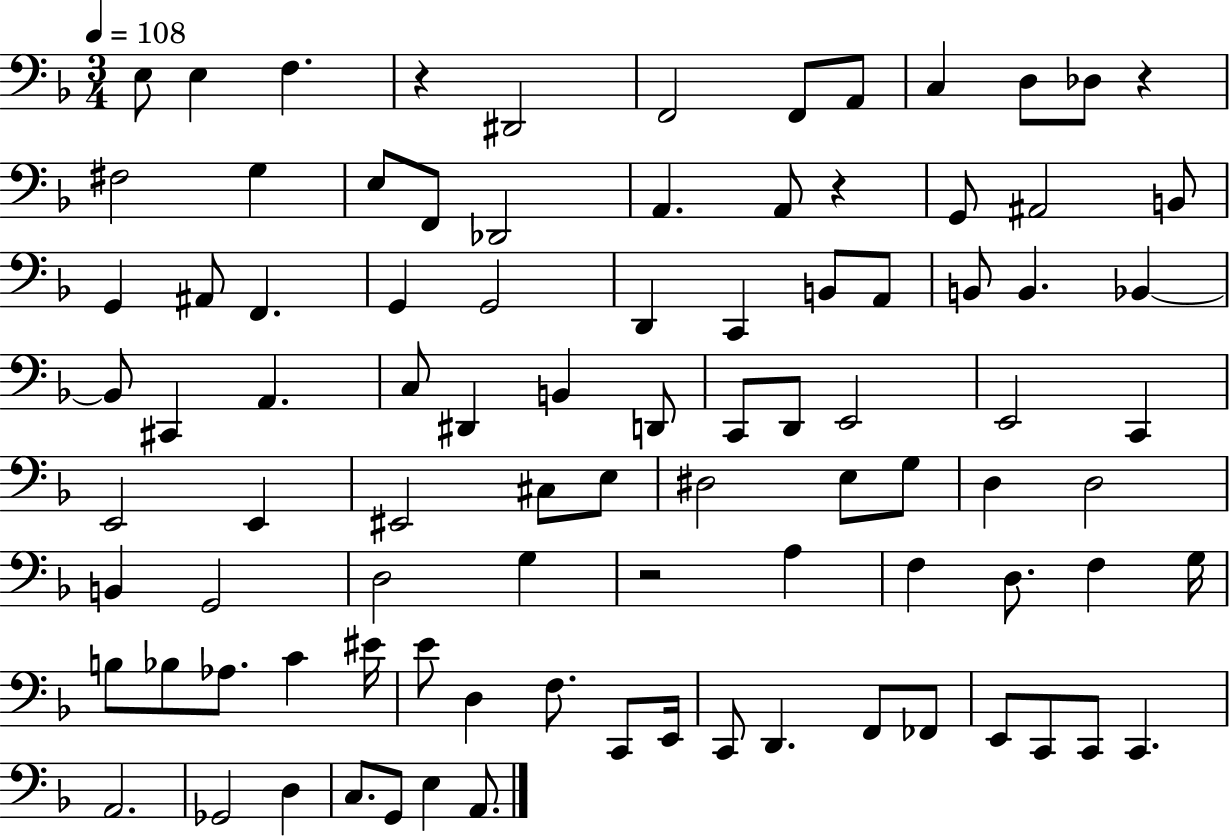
E3/e E3/q F3/q. R/q D#2/h F2/h F2/e A2/e C3/q D3/e Db3/e R/q F#3/h G3/q E3/e F2/e Db2/h A2/q. A2/e R/q G2/e A#2/h B2/e G2/q A#2/e F2/q. G2/q G2/h D2/q C2/q B2/e A2/e B2/e B2/q. Bb2/q Bb2/e C#2/q A2/q. C3/e D#2/q B2/q D2/e C2/e D2/e E2/h E2/h C2/q E2/h E2/q E#2/h C#3/e E3/e D#3/h E3/e G3/e D3/q D3/h B2/q G2/h D3/h G3/q R/h A3/q F3/q D3/e. F3/q G3/s B3/e Bb3/e Ab3/e. C4/q E#4/s E4/e D3/q F3/e. C2/e E2/s C2/e D2/q. F2/e Fb2/e E2/e C2/e C2/e C2/q. A2/h. Gb2/h D3/q C3/e. G2/e E3/q A2/e.